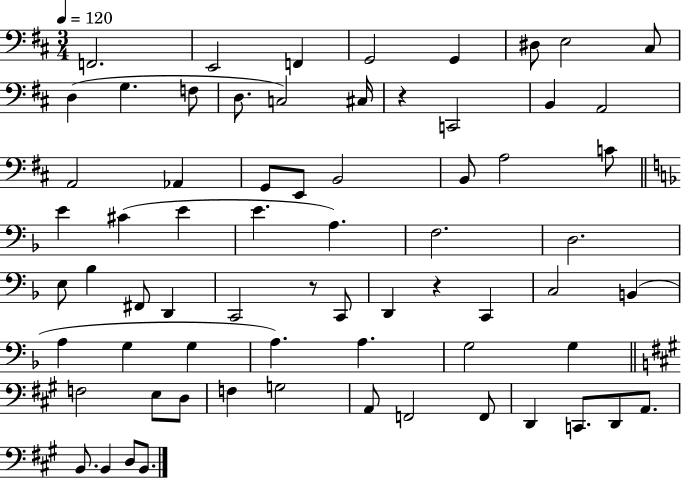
X:1
T:
M:3/4
L:1/8
Q:1/4=120
K:D clef=bass
=F,,6 | E,,4 =F,,2 | G,,4 G,,2 | ^D, E,4 C, |
(D,2 G,3 =F, | D,3/2 =C,4) ^C,/2 | z2 =C,,4 | B,,2 A,,4 |
A,,4 _A,,2 | G,, E,, B,,4 | B,, A,4 =C ||
K:F clef=bass
E2 (^C2 E2 | E3 A,3) | F,6 | D,6 |
E, B,2 ^F,, D,,2 | C,,4 z C,, | D,,2 z2 C,,2 | C,4 (=B,,2 |
A,2 G,2 G,2 | A,3) A,3 | G,4 G,2 ||
K:A clef=bass
=F,4 E, D, | =F,2 =G,4 | A,, =F,,4 =F,, | D,,2 =C,,3/2 D,, A,,3/2 |
B,,3/2 B,,2 D, B,,3/2 |]